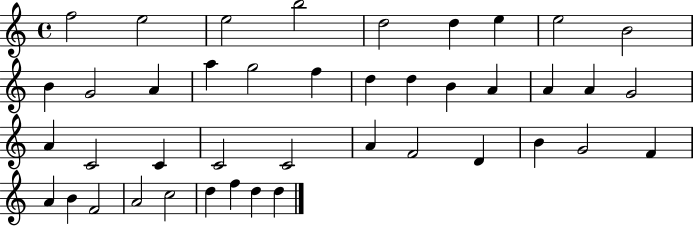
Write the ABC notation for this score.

X:1
T:
M:C
L:1/8
K:C
f4 e4 | e4 b4 | d4 d2 e2 | e4 B4 |
B2 G4 A2 | a2 g4 f2 | d2 d2 B2 A2 | A2 A2 G4 |
A2 C4 C2 | C4 C4 | A2 F4 D2 | B2 G4 F2 |
A2 B2 F4 | A4 c4 | d2 f2 d2 d2 |]